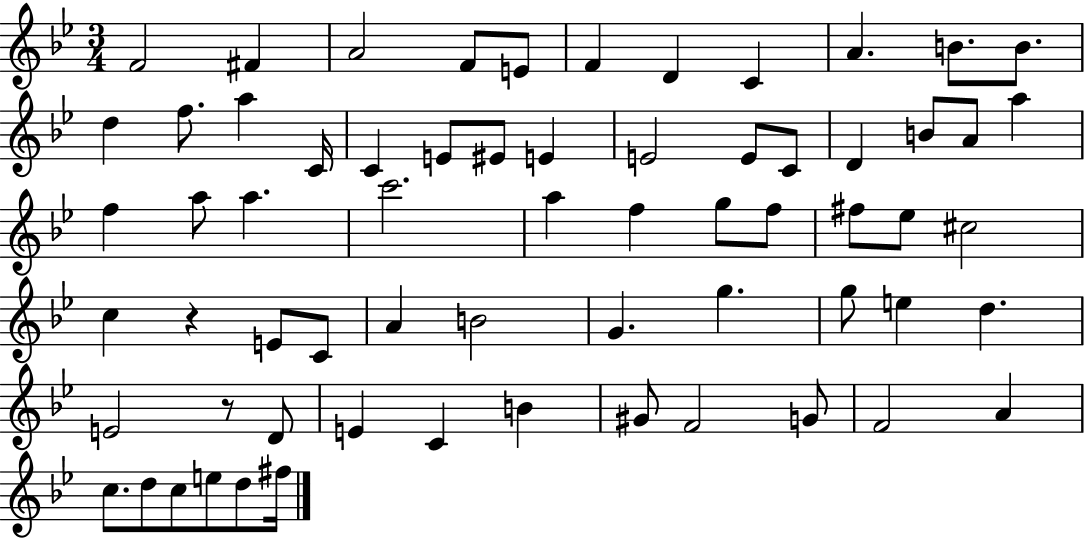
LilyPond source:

{
  \clef treble
  \numericTimeSignature
  \time 3/4
  \key bes \major
  f'2 fis'4 | a'2 f'8 e'8 | f'4 d'4 c'4 | a'4. b'8. b'8. | \break d''4 f''8. a''4 c'16 | c'4 e'8 eis'8 e'4 | e'2 e'8 c'8 | d'4 b'8 a'8 a''4 | \break f''4 a''8 a''4. | c'''2. | a''4 f''4 g''8 f''8 | fis''8 ees''8 cis''2 | \break c''4 r4 e'8 c'8 | a'4 b'2 | g'4. g''4. | g''8 e''4 d''4. | \break e'2 r8 d'8 | e'4 c'4 b'4 | gis'8 f'2 g'8 | f'2 a'4 | \break c''8. d''8 c''8 e''8 d''8 fis''16 | \bar "|."
}